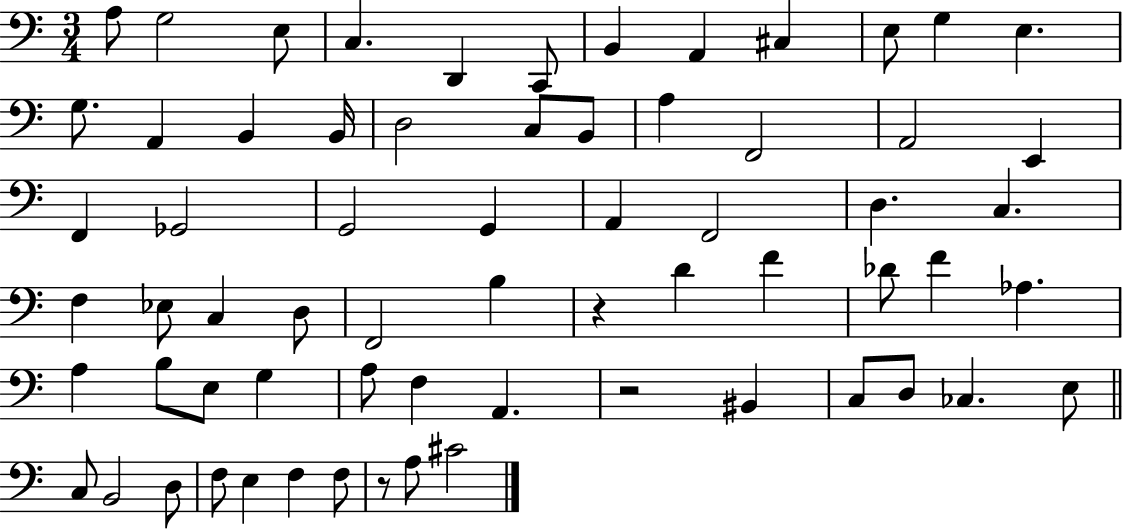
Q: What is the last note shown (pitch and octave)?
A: C#4